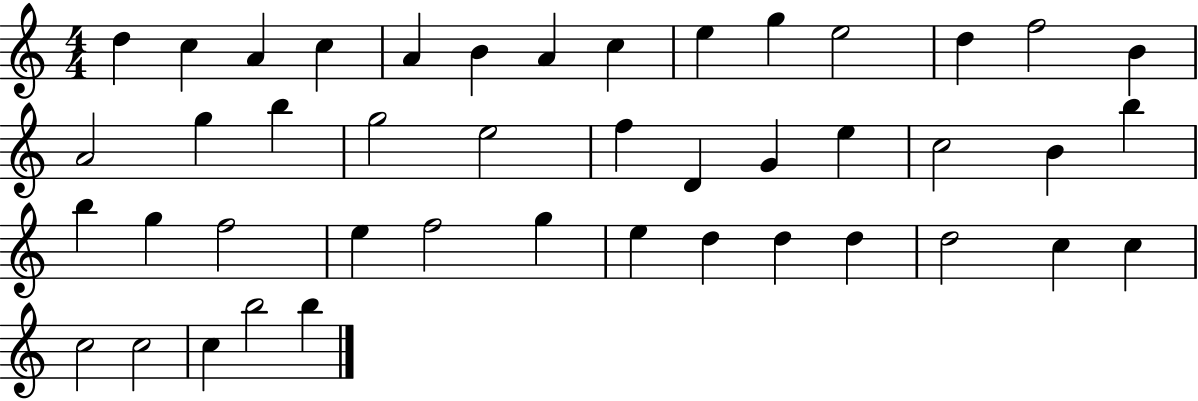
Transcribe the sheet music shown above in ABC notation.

X:1
T:
M:4/4
L:1/8
K:C
d2 c2 A2 c2 | A2 B2 A2 c2 | e2 g2 e4 | d2 f4 B2 |
A4 g2 b2 | g4 e4 | f2 D2 G2 e2 | c4 B2 b2 |
b2 g2 f4 | e2 f4 g2 | e2 d2 d2 d2 | d4 c2 c2 |
c4 c4 | c2 b4 b2 |]